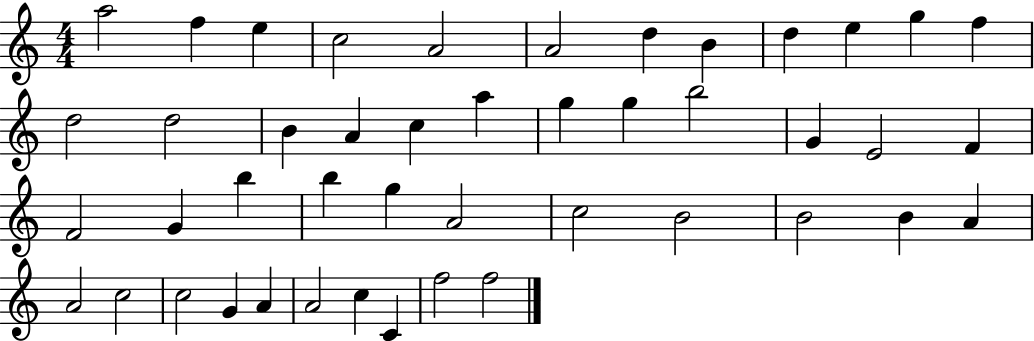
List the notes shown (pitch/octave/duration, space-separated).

A5/h F5/q E5/q C5/h A4/h A4/h D5/q B4/q D5/q E5/q G5/q F5/q D5/h D5/h B4/q A4/q C5/q A5/q G5/q G5/q B5/h G4/q E4/h F4/q F4/h G4/q B5/q B5/q G5/q A4/h C5/h B4/h B4/h B4/q A4/q A4/h C5/h C5/h G4/q A4/q A4/h C5/q C4/q F5/h F5/h